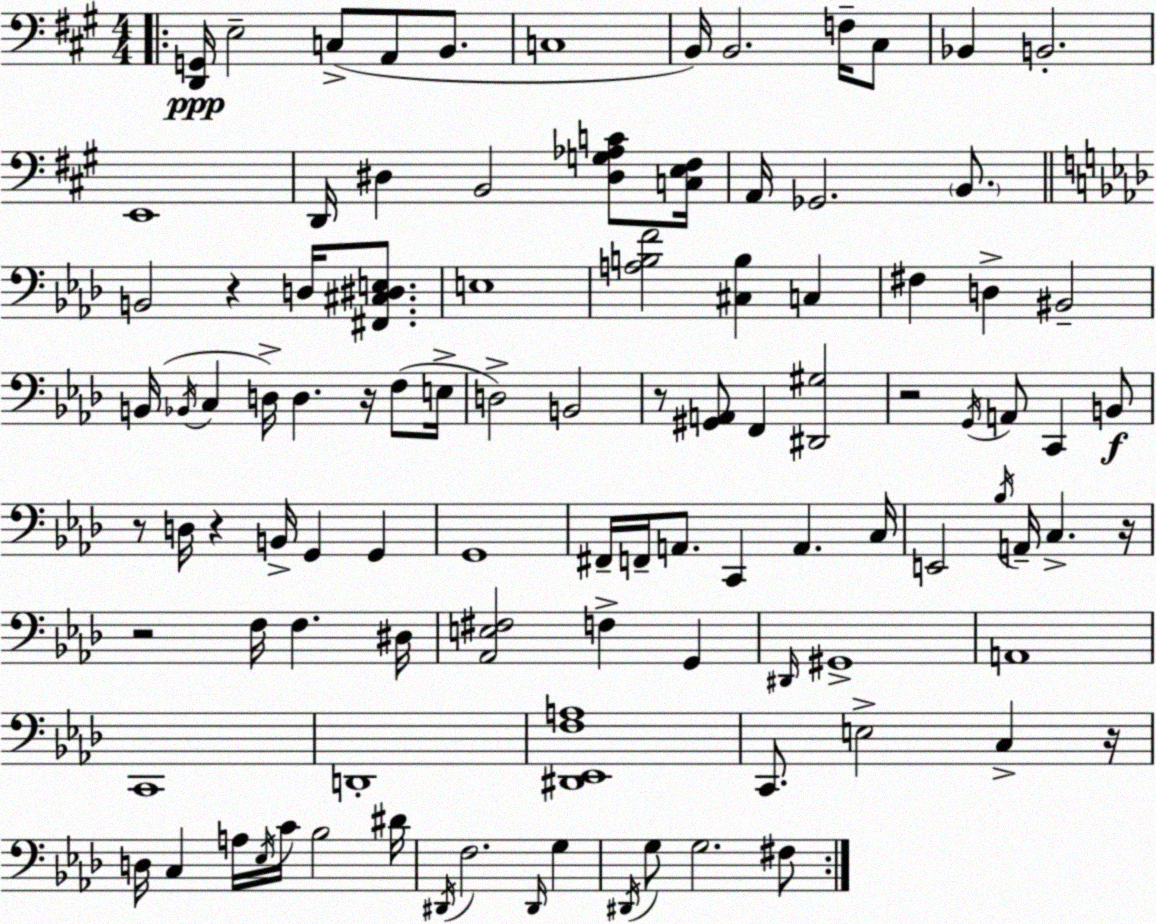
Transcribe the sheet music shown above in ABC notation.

X:1
T:
M:4/4
L:1/8
K:A clef=bass
|: !ppp![D,,=G,,]/2 !tenuto!E,4 (!accent!=C, A,, B,,3/2 | =C,8 | B,,/2) B,,6 !tenuto!=F,/2 C, | _B,,2 .=B,,6 |
E,,8 | D,,/2 ^D,2 B,,4 [^D,=G,_A,=C] [=C,E,F,]/2 | A,,/2 _G,,6 B,,3/2 ||
K:Fm clef=bass
=B,,4 z2 =D,/2 [^F,,^C,^D,=E,]3/2 | =E,8 | [=A,=B,F]4 [^C,=B,]2 =C,2 | ^F,2 !accent!=D,2 !tenuto!^B,,4 |
(=B,,/2 {/_B,,/2} C,2 !accent!=D,/2) =D,3 z/2 (F, !accent!=E,/2 | !accent!=D,4) =B,,4 | z [^G,,=A,,] F,,2 [^D,,^G,]4 | z4 {/G,,/2} =A,, C,,2 !f!=B,, |
z =D,/2 z2 !accent!=B,,/2 G,,2 G,,2 | G,,8 | !tenuto!^F,,/2 !tenuto!=F,,/2 =A,,3/2 C,,2 =A,,3 C,/2 | =E,,4 {/B,/2} !tenuto!=A,,/2 !accent!C,3 z/2 |
z4 F,/2 F,3 ^D,/2 | [A,,=E,^F,]4 !accent!=F,2 G,,2 | {^D,,/2} !accent!^G,,8 | =A,,8 |
C,,8 | .=D,,8 | [^D,,E,,F,=A,]8 | C,,3/2 !accent!=E,4 !accent!C,2 z/2 |
=D,/2 C,2 =A,/2 {/E,/2} C/2 B,4 ^D/2 | {/^D,,/2} F,6 {^D,,/2} G,2 | {/^D,,/2} G, G,6 ^F, :|